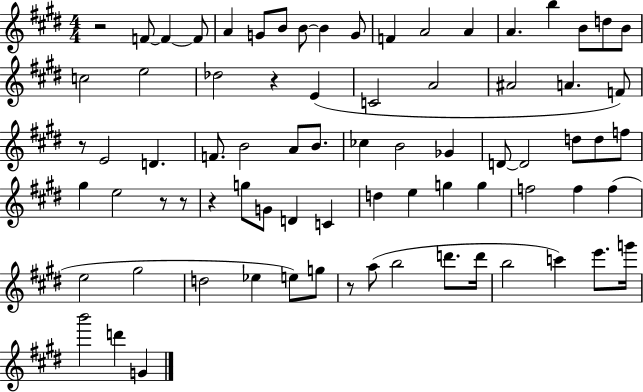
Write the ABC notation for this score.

X:1
T:
M:4/4
L:1/8
K:E
z4 =F- =F2- =F | A2 =G B B- B2 =G | =F2 A4 A2 | A3 b2 B =d B |
=c4 e4 | _d4 z2 (E2 | =C4 A4 | ^A4 =A3 =F) |
z E4 =D3 | =F3/2 B4 A B3/2 | _c2 B4 _G2 | =D- =D4 =d =d =f |
g2 e4 z z | z2 =g =G =D2 =C2 | =d2 e2 =g2 =g2 | =f4 =f2 (=f2 |
e4 g4 | =d4 _e2 =e) =g | z (a b4 =d'3/2 =d'/2 | b4 =c'2) e'3/2 =g'/2 |
b'4 =d'2 =G2 |]